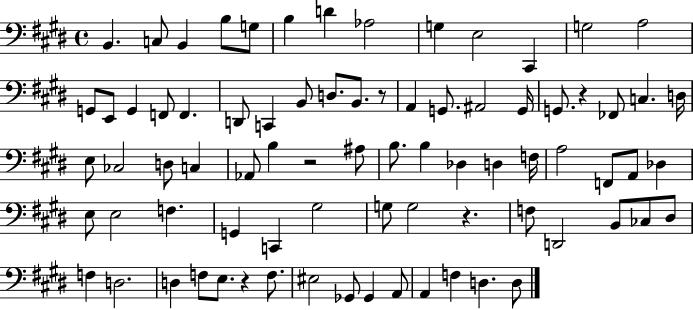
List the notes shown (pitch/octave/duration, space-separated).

B2/q. C3/e B2/q B3/e G3/e B3/q D4/q Ab3/h G3/q E3/h C#2/q G3/h A3/h G2/e E2/e G2/q F2/e F2/q. D2/e C2/q B2/e D3/e. B2/e. R/e A2/q G2/e. A#2/h G2/s G2/e. R/q Fb2/e C3/q. D3/s E3/e Cb3/h D3/e C3/q Ab2/e B3/q R/h A#3/e B3/e. B3/q Db3/q D3/q F3/s A3/h F2/e A2/e Db3/q E3/e E3/h F3/q. G2/q C2/q G#3/h G3/e G3/h R/q. F3/e D2/h B2/e Cb3/e D#3/e F3/q D3/h. D3/q F3/e E3/e. R/q F3/e. E#3/h Gb2/e Gb2/q A2/e A2/q F3/q D3/q. D3/e